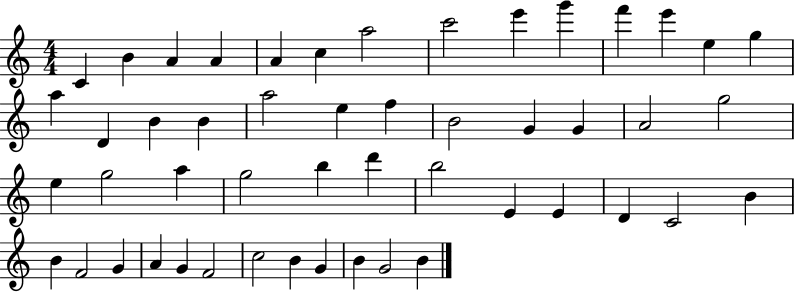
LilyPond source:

{
  \clef treble
  \numericTimeSignature
  \time 4/4
  \key c \major
  c'4 b'4 a'4 a'4 | a'4 c''4 a''2 | c'''2 e'''4 g'''4 | f'''4 e'''4 e''4 g''4 | \break a''4 d'4 b'4 b'4 | a''2 e''4 f''4 | b'2 g'4 g'4 | a'2 g''2 | \break e''4 g''2 a''4 | g''2 b''4 d'''4 | b''2 e'4 e'4 | d'4 c'2 b'4 | \break b'4 f'2 g'4 | a'4 g'4 f'2 | c''2 b'4 g'4 | b'4 g'2 b'4 | \break \bar "|."
}